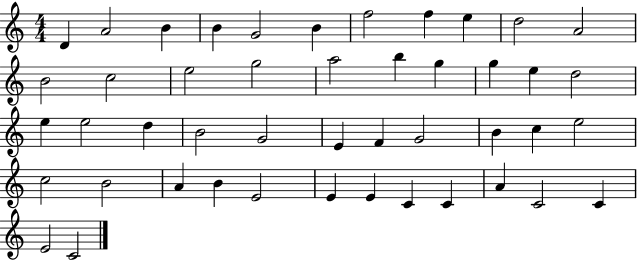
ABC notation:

X:1
T:
M:4/4
L:1/8
K:C
D2 A4 B2 | B2 G4 B2 | f4 f2 e2 | d4 A4 |
B4 c4 | e4 g4 | a4 b2 g2 | g2 e2 d4 |
e2 e4 d2 | B4 G4 | E2 F2 G4 | B2 c2 e4 |
c4 B4 | A2 B2 E4 | E2 E2 C2 C2 | A2 C4 C2 |
E4 C4 |]